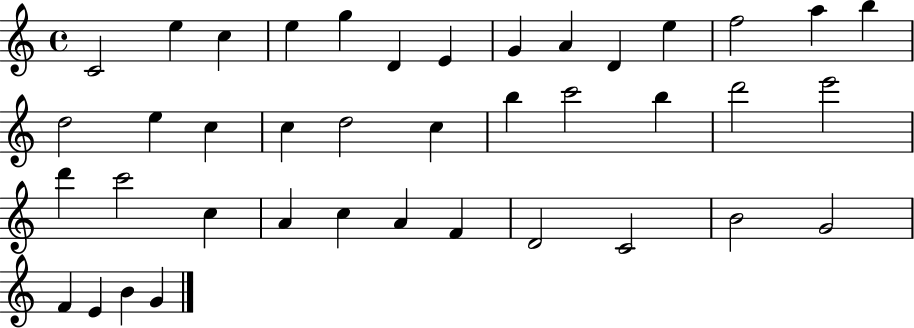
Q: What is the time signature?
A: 4/4